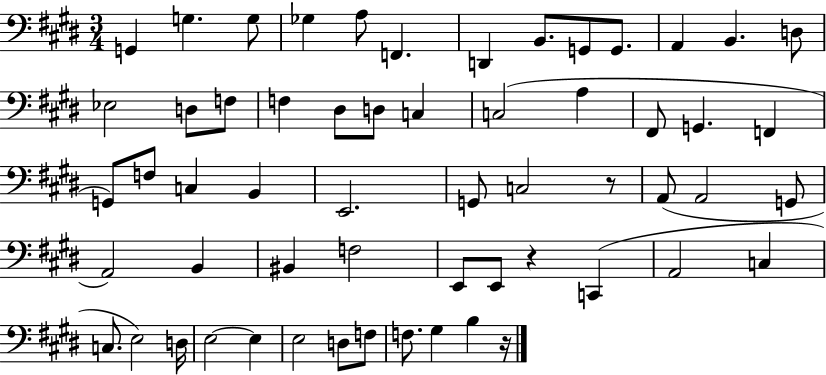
{
  \clef bass
  \numericTimeSignature
  \time 3/4
  \key e \major
  g,4 g4. g8 | ges4 a8 f,4. | d,4 b,8. g,8 g,8. | a,4 b,4. d8 | \break ees2 d8 f8 | f4 dis8 d8 c4 | c2( a4 | fis,8 g,4. f,4 | \break g,8) f8 c4 b,4 | e,2. | g,8 c2 r8 | a,8( a,2 g,8 | \break a,2) b,4 | bis,4 f2 | e,8 e,8 r4 c,4( | a,2 c4 | \break c8. e2) d16 | e2~ e4 | e2 d8 f8 | f8. gis4 b4 r16 | \break \bar "|."
}